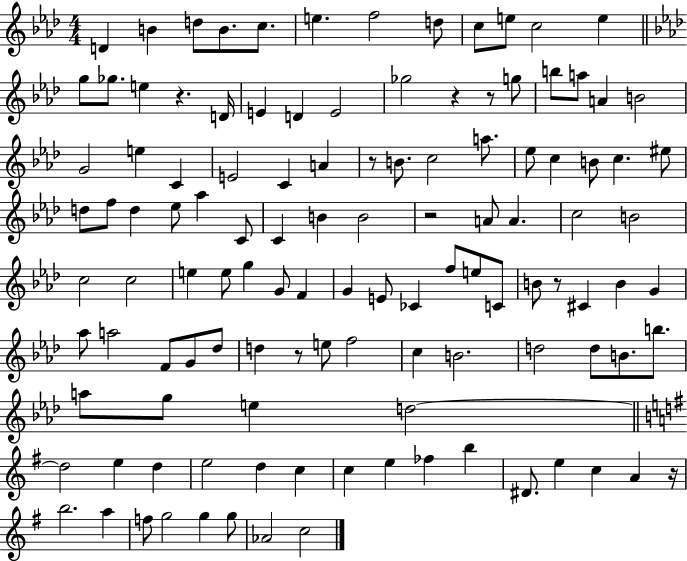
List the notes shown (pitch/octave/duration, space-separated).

D4/q B4/q D5/e B4/e. C5/e. E5/q. F5/h D5/e C5/e E5/e C5/h E5/q G5/e Gb5/e. E5/q R/q. D4/s E4/q D4/q E4/h Gb5/h R/q R/e G5/e B5/e A5/e A4/q B4/h G4/h E5/q C4/q E4/h C4/q A4/q R/e B4/e. C5/h A5/e. Eb5/e C5/q B4/e C5/q. E#5/e D5/e F5/e D5/q Eb5/e Ab5/q C4/e C4/q B4/q B4/h R/h A4/e A4/q. C5/h B4/h C5/h C5/h E5/q E5/e G5/q G4/e F4/q G4/q E4/e Cb4/q F5/e E5/e C4/e B4/e R/e C#4/q B4/q G4/q Ab5/e A5/h F4/e G4/e Db5/e D5/q R/e E5/e F5/h C5/q B4/h. D5/h D5/e B4/e. B5/e. A5/e G5/e E5/q D5/h D5/h E5/q D5/q E5/h D5/q C5/q C5/q E5/q Fb5/q B5/q D#4/e. E5/q C5/q A4/q R/s B5/h. A5/q F5/e G5/h G5/q G5/e Ab4/h C5/h